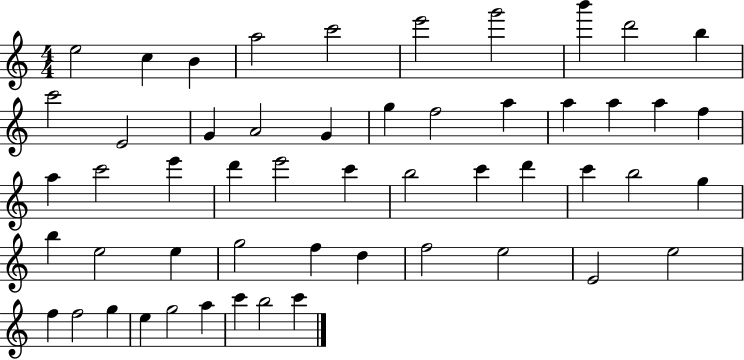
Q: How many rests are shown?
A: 0